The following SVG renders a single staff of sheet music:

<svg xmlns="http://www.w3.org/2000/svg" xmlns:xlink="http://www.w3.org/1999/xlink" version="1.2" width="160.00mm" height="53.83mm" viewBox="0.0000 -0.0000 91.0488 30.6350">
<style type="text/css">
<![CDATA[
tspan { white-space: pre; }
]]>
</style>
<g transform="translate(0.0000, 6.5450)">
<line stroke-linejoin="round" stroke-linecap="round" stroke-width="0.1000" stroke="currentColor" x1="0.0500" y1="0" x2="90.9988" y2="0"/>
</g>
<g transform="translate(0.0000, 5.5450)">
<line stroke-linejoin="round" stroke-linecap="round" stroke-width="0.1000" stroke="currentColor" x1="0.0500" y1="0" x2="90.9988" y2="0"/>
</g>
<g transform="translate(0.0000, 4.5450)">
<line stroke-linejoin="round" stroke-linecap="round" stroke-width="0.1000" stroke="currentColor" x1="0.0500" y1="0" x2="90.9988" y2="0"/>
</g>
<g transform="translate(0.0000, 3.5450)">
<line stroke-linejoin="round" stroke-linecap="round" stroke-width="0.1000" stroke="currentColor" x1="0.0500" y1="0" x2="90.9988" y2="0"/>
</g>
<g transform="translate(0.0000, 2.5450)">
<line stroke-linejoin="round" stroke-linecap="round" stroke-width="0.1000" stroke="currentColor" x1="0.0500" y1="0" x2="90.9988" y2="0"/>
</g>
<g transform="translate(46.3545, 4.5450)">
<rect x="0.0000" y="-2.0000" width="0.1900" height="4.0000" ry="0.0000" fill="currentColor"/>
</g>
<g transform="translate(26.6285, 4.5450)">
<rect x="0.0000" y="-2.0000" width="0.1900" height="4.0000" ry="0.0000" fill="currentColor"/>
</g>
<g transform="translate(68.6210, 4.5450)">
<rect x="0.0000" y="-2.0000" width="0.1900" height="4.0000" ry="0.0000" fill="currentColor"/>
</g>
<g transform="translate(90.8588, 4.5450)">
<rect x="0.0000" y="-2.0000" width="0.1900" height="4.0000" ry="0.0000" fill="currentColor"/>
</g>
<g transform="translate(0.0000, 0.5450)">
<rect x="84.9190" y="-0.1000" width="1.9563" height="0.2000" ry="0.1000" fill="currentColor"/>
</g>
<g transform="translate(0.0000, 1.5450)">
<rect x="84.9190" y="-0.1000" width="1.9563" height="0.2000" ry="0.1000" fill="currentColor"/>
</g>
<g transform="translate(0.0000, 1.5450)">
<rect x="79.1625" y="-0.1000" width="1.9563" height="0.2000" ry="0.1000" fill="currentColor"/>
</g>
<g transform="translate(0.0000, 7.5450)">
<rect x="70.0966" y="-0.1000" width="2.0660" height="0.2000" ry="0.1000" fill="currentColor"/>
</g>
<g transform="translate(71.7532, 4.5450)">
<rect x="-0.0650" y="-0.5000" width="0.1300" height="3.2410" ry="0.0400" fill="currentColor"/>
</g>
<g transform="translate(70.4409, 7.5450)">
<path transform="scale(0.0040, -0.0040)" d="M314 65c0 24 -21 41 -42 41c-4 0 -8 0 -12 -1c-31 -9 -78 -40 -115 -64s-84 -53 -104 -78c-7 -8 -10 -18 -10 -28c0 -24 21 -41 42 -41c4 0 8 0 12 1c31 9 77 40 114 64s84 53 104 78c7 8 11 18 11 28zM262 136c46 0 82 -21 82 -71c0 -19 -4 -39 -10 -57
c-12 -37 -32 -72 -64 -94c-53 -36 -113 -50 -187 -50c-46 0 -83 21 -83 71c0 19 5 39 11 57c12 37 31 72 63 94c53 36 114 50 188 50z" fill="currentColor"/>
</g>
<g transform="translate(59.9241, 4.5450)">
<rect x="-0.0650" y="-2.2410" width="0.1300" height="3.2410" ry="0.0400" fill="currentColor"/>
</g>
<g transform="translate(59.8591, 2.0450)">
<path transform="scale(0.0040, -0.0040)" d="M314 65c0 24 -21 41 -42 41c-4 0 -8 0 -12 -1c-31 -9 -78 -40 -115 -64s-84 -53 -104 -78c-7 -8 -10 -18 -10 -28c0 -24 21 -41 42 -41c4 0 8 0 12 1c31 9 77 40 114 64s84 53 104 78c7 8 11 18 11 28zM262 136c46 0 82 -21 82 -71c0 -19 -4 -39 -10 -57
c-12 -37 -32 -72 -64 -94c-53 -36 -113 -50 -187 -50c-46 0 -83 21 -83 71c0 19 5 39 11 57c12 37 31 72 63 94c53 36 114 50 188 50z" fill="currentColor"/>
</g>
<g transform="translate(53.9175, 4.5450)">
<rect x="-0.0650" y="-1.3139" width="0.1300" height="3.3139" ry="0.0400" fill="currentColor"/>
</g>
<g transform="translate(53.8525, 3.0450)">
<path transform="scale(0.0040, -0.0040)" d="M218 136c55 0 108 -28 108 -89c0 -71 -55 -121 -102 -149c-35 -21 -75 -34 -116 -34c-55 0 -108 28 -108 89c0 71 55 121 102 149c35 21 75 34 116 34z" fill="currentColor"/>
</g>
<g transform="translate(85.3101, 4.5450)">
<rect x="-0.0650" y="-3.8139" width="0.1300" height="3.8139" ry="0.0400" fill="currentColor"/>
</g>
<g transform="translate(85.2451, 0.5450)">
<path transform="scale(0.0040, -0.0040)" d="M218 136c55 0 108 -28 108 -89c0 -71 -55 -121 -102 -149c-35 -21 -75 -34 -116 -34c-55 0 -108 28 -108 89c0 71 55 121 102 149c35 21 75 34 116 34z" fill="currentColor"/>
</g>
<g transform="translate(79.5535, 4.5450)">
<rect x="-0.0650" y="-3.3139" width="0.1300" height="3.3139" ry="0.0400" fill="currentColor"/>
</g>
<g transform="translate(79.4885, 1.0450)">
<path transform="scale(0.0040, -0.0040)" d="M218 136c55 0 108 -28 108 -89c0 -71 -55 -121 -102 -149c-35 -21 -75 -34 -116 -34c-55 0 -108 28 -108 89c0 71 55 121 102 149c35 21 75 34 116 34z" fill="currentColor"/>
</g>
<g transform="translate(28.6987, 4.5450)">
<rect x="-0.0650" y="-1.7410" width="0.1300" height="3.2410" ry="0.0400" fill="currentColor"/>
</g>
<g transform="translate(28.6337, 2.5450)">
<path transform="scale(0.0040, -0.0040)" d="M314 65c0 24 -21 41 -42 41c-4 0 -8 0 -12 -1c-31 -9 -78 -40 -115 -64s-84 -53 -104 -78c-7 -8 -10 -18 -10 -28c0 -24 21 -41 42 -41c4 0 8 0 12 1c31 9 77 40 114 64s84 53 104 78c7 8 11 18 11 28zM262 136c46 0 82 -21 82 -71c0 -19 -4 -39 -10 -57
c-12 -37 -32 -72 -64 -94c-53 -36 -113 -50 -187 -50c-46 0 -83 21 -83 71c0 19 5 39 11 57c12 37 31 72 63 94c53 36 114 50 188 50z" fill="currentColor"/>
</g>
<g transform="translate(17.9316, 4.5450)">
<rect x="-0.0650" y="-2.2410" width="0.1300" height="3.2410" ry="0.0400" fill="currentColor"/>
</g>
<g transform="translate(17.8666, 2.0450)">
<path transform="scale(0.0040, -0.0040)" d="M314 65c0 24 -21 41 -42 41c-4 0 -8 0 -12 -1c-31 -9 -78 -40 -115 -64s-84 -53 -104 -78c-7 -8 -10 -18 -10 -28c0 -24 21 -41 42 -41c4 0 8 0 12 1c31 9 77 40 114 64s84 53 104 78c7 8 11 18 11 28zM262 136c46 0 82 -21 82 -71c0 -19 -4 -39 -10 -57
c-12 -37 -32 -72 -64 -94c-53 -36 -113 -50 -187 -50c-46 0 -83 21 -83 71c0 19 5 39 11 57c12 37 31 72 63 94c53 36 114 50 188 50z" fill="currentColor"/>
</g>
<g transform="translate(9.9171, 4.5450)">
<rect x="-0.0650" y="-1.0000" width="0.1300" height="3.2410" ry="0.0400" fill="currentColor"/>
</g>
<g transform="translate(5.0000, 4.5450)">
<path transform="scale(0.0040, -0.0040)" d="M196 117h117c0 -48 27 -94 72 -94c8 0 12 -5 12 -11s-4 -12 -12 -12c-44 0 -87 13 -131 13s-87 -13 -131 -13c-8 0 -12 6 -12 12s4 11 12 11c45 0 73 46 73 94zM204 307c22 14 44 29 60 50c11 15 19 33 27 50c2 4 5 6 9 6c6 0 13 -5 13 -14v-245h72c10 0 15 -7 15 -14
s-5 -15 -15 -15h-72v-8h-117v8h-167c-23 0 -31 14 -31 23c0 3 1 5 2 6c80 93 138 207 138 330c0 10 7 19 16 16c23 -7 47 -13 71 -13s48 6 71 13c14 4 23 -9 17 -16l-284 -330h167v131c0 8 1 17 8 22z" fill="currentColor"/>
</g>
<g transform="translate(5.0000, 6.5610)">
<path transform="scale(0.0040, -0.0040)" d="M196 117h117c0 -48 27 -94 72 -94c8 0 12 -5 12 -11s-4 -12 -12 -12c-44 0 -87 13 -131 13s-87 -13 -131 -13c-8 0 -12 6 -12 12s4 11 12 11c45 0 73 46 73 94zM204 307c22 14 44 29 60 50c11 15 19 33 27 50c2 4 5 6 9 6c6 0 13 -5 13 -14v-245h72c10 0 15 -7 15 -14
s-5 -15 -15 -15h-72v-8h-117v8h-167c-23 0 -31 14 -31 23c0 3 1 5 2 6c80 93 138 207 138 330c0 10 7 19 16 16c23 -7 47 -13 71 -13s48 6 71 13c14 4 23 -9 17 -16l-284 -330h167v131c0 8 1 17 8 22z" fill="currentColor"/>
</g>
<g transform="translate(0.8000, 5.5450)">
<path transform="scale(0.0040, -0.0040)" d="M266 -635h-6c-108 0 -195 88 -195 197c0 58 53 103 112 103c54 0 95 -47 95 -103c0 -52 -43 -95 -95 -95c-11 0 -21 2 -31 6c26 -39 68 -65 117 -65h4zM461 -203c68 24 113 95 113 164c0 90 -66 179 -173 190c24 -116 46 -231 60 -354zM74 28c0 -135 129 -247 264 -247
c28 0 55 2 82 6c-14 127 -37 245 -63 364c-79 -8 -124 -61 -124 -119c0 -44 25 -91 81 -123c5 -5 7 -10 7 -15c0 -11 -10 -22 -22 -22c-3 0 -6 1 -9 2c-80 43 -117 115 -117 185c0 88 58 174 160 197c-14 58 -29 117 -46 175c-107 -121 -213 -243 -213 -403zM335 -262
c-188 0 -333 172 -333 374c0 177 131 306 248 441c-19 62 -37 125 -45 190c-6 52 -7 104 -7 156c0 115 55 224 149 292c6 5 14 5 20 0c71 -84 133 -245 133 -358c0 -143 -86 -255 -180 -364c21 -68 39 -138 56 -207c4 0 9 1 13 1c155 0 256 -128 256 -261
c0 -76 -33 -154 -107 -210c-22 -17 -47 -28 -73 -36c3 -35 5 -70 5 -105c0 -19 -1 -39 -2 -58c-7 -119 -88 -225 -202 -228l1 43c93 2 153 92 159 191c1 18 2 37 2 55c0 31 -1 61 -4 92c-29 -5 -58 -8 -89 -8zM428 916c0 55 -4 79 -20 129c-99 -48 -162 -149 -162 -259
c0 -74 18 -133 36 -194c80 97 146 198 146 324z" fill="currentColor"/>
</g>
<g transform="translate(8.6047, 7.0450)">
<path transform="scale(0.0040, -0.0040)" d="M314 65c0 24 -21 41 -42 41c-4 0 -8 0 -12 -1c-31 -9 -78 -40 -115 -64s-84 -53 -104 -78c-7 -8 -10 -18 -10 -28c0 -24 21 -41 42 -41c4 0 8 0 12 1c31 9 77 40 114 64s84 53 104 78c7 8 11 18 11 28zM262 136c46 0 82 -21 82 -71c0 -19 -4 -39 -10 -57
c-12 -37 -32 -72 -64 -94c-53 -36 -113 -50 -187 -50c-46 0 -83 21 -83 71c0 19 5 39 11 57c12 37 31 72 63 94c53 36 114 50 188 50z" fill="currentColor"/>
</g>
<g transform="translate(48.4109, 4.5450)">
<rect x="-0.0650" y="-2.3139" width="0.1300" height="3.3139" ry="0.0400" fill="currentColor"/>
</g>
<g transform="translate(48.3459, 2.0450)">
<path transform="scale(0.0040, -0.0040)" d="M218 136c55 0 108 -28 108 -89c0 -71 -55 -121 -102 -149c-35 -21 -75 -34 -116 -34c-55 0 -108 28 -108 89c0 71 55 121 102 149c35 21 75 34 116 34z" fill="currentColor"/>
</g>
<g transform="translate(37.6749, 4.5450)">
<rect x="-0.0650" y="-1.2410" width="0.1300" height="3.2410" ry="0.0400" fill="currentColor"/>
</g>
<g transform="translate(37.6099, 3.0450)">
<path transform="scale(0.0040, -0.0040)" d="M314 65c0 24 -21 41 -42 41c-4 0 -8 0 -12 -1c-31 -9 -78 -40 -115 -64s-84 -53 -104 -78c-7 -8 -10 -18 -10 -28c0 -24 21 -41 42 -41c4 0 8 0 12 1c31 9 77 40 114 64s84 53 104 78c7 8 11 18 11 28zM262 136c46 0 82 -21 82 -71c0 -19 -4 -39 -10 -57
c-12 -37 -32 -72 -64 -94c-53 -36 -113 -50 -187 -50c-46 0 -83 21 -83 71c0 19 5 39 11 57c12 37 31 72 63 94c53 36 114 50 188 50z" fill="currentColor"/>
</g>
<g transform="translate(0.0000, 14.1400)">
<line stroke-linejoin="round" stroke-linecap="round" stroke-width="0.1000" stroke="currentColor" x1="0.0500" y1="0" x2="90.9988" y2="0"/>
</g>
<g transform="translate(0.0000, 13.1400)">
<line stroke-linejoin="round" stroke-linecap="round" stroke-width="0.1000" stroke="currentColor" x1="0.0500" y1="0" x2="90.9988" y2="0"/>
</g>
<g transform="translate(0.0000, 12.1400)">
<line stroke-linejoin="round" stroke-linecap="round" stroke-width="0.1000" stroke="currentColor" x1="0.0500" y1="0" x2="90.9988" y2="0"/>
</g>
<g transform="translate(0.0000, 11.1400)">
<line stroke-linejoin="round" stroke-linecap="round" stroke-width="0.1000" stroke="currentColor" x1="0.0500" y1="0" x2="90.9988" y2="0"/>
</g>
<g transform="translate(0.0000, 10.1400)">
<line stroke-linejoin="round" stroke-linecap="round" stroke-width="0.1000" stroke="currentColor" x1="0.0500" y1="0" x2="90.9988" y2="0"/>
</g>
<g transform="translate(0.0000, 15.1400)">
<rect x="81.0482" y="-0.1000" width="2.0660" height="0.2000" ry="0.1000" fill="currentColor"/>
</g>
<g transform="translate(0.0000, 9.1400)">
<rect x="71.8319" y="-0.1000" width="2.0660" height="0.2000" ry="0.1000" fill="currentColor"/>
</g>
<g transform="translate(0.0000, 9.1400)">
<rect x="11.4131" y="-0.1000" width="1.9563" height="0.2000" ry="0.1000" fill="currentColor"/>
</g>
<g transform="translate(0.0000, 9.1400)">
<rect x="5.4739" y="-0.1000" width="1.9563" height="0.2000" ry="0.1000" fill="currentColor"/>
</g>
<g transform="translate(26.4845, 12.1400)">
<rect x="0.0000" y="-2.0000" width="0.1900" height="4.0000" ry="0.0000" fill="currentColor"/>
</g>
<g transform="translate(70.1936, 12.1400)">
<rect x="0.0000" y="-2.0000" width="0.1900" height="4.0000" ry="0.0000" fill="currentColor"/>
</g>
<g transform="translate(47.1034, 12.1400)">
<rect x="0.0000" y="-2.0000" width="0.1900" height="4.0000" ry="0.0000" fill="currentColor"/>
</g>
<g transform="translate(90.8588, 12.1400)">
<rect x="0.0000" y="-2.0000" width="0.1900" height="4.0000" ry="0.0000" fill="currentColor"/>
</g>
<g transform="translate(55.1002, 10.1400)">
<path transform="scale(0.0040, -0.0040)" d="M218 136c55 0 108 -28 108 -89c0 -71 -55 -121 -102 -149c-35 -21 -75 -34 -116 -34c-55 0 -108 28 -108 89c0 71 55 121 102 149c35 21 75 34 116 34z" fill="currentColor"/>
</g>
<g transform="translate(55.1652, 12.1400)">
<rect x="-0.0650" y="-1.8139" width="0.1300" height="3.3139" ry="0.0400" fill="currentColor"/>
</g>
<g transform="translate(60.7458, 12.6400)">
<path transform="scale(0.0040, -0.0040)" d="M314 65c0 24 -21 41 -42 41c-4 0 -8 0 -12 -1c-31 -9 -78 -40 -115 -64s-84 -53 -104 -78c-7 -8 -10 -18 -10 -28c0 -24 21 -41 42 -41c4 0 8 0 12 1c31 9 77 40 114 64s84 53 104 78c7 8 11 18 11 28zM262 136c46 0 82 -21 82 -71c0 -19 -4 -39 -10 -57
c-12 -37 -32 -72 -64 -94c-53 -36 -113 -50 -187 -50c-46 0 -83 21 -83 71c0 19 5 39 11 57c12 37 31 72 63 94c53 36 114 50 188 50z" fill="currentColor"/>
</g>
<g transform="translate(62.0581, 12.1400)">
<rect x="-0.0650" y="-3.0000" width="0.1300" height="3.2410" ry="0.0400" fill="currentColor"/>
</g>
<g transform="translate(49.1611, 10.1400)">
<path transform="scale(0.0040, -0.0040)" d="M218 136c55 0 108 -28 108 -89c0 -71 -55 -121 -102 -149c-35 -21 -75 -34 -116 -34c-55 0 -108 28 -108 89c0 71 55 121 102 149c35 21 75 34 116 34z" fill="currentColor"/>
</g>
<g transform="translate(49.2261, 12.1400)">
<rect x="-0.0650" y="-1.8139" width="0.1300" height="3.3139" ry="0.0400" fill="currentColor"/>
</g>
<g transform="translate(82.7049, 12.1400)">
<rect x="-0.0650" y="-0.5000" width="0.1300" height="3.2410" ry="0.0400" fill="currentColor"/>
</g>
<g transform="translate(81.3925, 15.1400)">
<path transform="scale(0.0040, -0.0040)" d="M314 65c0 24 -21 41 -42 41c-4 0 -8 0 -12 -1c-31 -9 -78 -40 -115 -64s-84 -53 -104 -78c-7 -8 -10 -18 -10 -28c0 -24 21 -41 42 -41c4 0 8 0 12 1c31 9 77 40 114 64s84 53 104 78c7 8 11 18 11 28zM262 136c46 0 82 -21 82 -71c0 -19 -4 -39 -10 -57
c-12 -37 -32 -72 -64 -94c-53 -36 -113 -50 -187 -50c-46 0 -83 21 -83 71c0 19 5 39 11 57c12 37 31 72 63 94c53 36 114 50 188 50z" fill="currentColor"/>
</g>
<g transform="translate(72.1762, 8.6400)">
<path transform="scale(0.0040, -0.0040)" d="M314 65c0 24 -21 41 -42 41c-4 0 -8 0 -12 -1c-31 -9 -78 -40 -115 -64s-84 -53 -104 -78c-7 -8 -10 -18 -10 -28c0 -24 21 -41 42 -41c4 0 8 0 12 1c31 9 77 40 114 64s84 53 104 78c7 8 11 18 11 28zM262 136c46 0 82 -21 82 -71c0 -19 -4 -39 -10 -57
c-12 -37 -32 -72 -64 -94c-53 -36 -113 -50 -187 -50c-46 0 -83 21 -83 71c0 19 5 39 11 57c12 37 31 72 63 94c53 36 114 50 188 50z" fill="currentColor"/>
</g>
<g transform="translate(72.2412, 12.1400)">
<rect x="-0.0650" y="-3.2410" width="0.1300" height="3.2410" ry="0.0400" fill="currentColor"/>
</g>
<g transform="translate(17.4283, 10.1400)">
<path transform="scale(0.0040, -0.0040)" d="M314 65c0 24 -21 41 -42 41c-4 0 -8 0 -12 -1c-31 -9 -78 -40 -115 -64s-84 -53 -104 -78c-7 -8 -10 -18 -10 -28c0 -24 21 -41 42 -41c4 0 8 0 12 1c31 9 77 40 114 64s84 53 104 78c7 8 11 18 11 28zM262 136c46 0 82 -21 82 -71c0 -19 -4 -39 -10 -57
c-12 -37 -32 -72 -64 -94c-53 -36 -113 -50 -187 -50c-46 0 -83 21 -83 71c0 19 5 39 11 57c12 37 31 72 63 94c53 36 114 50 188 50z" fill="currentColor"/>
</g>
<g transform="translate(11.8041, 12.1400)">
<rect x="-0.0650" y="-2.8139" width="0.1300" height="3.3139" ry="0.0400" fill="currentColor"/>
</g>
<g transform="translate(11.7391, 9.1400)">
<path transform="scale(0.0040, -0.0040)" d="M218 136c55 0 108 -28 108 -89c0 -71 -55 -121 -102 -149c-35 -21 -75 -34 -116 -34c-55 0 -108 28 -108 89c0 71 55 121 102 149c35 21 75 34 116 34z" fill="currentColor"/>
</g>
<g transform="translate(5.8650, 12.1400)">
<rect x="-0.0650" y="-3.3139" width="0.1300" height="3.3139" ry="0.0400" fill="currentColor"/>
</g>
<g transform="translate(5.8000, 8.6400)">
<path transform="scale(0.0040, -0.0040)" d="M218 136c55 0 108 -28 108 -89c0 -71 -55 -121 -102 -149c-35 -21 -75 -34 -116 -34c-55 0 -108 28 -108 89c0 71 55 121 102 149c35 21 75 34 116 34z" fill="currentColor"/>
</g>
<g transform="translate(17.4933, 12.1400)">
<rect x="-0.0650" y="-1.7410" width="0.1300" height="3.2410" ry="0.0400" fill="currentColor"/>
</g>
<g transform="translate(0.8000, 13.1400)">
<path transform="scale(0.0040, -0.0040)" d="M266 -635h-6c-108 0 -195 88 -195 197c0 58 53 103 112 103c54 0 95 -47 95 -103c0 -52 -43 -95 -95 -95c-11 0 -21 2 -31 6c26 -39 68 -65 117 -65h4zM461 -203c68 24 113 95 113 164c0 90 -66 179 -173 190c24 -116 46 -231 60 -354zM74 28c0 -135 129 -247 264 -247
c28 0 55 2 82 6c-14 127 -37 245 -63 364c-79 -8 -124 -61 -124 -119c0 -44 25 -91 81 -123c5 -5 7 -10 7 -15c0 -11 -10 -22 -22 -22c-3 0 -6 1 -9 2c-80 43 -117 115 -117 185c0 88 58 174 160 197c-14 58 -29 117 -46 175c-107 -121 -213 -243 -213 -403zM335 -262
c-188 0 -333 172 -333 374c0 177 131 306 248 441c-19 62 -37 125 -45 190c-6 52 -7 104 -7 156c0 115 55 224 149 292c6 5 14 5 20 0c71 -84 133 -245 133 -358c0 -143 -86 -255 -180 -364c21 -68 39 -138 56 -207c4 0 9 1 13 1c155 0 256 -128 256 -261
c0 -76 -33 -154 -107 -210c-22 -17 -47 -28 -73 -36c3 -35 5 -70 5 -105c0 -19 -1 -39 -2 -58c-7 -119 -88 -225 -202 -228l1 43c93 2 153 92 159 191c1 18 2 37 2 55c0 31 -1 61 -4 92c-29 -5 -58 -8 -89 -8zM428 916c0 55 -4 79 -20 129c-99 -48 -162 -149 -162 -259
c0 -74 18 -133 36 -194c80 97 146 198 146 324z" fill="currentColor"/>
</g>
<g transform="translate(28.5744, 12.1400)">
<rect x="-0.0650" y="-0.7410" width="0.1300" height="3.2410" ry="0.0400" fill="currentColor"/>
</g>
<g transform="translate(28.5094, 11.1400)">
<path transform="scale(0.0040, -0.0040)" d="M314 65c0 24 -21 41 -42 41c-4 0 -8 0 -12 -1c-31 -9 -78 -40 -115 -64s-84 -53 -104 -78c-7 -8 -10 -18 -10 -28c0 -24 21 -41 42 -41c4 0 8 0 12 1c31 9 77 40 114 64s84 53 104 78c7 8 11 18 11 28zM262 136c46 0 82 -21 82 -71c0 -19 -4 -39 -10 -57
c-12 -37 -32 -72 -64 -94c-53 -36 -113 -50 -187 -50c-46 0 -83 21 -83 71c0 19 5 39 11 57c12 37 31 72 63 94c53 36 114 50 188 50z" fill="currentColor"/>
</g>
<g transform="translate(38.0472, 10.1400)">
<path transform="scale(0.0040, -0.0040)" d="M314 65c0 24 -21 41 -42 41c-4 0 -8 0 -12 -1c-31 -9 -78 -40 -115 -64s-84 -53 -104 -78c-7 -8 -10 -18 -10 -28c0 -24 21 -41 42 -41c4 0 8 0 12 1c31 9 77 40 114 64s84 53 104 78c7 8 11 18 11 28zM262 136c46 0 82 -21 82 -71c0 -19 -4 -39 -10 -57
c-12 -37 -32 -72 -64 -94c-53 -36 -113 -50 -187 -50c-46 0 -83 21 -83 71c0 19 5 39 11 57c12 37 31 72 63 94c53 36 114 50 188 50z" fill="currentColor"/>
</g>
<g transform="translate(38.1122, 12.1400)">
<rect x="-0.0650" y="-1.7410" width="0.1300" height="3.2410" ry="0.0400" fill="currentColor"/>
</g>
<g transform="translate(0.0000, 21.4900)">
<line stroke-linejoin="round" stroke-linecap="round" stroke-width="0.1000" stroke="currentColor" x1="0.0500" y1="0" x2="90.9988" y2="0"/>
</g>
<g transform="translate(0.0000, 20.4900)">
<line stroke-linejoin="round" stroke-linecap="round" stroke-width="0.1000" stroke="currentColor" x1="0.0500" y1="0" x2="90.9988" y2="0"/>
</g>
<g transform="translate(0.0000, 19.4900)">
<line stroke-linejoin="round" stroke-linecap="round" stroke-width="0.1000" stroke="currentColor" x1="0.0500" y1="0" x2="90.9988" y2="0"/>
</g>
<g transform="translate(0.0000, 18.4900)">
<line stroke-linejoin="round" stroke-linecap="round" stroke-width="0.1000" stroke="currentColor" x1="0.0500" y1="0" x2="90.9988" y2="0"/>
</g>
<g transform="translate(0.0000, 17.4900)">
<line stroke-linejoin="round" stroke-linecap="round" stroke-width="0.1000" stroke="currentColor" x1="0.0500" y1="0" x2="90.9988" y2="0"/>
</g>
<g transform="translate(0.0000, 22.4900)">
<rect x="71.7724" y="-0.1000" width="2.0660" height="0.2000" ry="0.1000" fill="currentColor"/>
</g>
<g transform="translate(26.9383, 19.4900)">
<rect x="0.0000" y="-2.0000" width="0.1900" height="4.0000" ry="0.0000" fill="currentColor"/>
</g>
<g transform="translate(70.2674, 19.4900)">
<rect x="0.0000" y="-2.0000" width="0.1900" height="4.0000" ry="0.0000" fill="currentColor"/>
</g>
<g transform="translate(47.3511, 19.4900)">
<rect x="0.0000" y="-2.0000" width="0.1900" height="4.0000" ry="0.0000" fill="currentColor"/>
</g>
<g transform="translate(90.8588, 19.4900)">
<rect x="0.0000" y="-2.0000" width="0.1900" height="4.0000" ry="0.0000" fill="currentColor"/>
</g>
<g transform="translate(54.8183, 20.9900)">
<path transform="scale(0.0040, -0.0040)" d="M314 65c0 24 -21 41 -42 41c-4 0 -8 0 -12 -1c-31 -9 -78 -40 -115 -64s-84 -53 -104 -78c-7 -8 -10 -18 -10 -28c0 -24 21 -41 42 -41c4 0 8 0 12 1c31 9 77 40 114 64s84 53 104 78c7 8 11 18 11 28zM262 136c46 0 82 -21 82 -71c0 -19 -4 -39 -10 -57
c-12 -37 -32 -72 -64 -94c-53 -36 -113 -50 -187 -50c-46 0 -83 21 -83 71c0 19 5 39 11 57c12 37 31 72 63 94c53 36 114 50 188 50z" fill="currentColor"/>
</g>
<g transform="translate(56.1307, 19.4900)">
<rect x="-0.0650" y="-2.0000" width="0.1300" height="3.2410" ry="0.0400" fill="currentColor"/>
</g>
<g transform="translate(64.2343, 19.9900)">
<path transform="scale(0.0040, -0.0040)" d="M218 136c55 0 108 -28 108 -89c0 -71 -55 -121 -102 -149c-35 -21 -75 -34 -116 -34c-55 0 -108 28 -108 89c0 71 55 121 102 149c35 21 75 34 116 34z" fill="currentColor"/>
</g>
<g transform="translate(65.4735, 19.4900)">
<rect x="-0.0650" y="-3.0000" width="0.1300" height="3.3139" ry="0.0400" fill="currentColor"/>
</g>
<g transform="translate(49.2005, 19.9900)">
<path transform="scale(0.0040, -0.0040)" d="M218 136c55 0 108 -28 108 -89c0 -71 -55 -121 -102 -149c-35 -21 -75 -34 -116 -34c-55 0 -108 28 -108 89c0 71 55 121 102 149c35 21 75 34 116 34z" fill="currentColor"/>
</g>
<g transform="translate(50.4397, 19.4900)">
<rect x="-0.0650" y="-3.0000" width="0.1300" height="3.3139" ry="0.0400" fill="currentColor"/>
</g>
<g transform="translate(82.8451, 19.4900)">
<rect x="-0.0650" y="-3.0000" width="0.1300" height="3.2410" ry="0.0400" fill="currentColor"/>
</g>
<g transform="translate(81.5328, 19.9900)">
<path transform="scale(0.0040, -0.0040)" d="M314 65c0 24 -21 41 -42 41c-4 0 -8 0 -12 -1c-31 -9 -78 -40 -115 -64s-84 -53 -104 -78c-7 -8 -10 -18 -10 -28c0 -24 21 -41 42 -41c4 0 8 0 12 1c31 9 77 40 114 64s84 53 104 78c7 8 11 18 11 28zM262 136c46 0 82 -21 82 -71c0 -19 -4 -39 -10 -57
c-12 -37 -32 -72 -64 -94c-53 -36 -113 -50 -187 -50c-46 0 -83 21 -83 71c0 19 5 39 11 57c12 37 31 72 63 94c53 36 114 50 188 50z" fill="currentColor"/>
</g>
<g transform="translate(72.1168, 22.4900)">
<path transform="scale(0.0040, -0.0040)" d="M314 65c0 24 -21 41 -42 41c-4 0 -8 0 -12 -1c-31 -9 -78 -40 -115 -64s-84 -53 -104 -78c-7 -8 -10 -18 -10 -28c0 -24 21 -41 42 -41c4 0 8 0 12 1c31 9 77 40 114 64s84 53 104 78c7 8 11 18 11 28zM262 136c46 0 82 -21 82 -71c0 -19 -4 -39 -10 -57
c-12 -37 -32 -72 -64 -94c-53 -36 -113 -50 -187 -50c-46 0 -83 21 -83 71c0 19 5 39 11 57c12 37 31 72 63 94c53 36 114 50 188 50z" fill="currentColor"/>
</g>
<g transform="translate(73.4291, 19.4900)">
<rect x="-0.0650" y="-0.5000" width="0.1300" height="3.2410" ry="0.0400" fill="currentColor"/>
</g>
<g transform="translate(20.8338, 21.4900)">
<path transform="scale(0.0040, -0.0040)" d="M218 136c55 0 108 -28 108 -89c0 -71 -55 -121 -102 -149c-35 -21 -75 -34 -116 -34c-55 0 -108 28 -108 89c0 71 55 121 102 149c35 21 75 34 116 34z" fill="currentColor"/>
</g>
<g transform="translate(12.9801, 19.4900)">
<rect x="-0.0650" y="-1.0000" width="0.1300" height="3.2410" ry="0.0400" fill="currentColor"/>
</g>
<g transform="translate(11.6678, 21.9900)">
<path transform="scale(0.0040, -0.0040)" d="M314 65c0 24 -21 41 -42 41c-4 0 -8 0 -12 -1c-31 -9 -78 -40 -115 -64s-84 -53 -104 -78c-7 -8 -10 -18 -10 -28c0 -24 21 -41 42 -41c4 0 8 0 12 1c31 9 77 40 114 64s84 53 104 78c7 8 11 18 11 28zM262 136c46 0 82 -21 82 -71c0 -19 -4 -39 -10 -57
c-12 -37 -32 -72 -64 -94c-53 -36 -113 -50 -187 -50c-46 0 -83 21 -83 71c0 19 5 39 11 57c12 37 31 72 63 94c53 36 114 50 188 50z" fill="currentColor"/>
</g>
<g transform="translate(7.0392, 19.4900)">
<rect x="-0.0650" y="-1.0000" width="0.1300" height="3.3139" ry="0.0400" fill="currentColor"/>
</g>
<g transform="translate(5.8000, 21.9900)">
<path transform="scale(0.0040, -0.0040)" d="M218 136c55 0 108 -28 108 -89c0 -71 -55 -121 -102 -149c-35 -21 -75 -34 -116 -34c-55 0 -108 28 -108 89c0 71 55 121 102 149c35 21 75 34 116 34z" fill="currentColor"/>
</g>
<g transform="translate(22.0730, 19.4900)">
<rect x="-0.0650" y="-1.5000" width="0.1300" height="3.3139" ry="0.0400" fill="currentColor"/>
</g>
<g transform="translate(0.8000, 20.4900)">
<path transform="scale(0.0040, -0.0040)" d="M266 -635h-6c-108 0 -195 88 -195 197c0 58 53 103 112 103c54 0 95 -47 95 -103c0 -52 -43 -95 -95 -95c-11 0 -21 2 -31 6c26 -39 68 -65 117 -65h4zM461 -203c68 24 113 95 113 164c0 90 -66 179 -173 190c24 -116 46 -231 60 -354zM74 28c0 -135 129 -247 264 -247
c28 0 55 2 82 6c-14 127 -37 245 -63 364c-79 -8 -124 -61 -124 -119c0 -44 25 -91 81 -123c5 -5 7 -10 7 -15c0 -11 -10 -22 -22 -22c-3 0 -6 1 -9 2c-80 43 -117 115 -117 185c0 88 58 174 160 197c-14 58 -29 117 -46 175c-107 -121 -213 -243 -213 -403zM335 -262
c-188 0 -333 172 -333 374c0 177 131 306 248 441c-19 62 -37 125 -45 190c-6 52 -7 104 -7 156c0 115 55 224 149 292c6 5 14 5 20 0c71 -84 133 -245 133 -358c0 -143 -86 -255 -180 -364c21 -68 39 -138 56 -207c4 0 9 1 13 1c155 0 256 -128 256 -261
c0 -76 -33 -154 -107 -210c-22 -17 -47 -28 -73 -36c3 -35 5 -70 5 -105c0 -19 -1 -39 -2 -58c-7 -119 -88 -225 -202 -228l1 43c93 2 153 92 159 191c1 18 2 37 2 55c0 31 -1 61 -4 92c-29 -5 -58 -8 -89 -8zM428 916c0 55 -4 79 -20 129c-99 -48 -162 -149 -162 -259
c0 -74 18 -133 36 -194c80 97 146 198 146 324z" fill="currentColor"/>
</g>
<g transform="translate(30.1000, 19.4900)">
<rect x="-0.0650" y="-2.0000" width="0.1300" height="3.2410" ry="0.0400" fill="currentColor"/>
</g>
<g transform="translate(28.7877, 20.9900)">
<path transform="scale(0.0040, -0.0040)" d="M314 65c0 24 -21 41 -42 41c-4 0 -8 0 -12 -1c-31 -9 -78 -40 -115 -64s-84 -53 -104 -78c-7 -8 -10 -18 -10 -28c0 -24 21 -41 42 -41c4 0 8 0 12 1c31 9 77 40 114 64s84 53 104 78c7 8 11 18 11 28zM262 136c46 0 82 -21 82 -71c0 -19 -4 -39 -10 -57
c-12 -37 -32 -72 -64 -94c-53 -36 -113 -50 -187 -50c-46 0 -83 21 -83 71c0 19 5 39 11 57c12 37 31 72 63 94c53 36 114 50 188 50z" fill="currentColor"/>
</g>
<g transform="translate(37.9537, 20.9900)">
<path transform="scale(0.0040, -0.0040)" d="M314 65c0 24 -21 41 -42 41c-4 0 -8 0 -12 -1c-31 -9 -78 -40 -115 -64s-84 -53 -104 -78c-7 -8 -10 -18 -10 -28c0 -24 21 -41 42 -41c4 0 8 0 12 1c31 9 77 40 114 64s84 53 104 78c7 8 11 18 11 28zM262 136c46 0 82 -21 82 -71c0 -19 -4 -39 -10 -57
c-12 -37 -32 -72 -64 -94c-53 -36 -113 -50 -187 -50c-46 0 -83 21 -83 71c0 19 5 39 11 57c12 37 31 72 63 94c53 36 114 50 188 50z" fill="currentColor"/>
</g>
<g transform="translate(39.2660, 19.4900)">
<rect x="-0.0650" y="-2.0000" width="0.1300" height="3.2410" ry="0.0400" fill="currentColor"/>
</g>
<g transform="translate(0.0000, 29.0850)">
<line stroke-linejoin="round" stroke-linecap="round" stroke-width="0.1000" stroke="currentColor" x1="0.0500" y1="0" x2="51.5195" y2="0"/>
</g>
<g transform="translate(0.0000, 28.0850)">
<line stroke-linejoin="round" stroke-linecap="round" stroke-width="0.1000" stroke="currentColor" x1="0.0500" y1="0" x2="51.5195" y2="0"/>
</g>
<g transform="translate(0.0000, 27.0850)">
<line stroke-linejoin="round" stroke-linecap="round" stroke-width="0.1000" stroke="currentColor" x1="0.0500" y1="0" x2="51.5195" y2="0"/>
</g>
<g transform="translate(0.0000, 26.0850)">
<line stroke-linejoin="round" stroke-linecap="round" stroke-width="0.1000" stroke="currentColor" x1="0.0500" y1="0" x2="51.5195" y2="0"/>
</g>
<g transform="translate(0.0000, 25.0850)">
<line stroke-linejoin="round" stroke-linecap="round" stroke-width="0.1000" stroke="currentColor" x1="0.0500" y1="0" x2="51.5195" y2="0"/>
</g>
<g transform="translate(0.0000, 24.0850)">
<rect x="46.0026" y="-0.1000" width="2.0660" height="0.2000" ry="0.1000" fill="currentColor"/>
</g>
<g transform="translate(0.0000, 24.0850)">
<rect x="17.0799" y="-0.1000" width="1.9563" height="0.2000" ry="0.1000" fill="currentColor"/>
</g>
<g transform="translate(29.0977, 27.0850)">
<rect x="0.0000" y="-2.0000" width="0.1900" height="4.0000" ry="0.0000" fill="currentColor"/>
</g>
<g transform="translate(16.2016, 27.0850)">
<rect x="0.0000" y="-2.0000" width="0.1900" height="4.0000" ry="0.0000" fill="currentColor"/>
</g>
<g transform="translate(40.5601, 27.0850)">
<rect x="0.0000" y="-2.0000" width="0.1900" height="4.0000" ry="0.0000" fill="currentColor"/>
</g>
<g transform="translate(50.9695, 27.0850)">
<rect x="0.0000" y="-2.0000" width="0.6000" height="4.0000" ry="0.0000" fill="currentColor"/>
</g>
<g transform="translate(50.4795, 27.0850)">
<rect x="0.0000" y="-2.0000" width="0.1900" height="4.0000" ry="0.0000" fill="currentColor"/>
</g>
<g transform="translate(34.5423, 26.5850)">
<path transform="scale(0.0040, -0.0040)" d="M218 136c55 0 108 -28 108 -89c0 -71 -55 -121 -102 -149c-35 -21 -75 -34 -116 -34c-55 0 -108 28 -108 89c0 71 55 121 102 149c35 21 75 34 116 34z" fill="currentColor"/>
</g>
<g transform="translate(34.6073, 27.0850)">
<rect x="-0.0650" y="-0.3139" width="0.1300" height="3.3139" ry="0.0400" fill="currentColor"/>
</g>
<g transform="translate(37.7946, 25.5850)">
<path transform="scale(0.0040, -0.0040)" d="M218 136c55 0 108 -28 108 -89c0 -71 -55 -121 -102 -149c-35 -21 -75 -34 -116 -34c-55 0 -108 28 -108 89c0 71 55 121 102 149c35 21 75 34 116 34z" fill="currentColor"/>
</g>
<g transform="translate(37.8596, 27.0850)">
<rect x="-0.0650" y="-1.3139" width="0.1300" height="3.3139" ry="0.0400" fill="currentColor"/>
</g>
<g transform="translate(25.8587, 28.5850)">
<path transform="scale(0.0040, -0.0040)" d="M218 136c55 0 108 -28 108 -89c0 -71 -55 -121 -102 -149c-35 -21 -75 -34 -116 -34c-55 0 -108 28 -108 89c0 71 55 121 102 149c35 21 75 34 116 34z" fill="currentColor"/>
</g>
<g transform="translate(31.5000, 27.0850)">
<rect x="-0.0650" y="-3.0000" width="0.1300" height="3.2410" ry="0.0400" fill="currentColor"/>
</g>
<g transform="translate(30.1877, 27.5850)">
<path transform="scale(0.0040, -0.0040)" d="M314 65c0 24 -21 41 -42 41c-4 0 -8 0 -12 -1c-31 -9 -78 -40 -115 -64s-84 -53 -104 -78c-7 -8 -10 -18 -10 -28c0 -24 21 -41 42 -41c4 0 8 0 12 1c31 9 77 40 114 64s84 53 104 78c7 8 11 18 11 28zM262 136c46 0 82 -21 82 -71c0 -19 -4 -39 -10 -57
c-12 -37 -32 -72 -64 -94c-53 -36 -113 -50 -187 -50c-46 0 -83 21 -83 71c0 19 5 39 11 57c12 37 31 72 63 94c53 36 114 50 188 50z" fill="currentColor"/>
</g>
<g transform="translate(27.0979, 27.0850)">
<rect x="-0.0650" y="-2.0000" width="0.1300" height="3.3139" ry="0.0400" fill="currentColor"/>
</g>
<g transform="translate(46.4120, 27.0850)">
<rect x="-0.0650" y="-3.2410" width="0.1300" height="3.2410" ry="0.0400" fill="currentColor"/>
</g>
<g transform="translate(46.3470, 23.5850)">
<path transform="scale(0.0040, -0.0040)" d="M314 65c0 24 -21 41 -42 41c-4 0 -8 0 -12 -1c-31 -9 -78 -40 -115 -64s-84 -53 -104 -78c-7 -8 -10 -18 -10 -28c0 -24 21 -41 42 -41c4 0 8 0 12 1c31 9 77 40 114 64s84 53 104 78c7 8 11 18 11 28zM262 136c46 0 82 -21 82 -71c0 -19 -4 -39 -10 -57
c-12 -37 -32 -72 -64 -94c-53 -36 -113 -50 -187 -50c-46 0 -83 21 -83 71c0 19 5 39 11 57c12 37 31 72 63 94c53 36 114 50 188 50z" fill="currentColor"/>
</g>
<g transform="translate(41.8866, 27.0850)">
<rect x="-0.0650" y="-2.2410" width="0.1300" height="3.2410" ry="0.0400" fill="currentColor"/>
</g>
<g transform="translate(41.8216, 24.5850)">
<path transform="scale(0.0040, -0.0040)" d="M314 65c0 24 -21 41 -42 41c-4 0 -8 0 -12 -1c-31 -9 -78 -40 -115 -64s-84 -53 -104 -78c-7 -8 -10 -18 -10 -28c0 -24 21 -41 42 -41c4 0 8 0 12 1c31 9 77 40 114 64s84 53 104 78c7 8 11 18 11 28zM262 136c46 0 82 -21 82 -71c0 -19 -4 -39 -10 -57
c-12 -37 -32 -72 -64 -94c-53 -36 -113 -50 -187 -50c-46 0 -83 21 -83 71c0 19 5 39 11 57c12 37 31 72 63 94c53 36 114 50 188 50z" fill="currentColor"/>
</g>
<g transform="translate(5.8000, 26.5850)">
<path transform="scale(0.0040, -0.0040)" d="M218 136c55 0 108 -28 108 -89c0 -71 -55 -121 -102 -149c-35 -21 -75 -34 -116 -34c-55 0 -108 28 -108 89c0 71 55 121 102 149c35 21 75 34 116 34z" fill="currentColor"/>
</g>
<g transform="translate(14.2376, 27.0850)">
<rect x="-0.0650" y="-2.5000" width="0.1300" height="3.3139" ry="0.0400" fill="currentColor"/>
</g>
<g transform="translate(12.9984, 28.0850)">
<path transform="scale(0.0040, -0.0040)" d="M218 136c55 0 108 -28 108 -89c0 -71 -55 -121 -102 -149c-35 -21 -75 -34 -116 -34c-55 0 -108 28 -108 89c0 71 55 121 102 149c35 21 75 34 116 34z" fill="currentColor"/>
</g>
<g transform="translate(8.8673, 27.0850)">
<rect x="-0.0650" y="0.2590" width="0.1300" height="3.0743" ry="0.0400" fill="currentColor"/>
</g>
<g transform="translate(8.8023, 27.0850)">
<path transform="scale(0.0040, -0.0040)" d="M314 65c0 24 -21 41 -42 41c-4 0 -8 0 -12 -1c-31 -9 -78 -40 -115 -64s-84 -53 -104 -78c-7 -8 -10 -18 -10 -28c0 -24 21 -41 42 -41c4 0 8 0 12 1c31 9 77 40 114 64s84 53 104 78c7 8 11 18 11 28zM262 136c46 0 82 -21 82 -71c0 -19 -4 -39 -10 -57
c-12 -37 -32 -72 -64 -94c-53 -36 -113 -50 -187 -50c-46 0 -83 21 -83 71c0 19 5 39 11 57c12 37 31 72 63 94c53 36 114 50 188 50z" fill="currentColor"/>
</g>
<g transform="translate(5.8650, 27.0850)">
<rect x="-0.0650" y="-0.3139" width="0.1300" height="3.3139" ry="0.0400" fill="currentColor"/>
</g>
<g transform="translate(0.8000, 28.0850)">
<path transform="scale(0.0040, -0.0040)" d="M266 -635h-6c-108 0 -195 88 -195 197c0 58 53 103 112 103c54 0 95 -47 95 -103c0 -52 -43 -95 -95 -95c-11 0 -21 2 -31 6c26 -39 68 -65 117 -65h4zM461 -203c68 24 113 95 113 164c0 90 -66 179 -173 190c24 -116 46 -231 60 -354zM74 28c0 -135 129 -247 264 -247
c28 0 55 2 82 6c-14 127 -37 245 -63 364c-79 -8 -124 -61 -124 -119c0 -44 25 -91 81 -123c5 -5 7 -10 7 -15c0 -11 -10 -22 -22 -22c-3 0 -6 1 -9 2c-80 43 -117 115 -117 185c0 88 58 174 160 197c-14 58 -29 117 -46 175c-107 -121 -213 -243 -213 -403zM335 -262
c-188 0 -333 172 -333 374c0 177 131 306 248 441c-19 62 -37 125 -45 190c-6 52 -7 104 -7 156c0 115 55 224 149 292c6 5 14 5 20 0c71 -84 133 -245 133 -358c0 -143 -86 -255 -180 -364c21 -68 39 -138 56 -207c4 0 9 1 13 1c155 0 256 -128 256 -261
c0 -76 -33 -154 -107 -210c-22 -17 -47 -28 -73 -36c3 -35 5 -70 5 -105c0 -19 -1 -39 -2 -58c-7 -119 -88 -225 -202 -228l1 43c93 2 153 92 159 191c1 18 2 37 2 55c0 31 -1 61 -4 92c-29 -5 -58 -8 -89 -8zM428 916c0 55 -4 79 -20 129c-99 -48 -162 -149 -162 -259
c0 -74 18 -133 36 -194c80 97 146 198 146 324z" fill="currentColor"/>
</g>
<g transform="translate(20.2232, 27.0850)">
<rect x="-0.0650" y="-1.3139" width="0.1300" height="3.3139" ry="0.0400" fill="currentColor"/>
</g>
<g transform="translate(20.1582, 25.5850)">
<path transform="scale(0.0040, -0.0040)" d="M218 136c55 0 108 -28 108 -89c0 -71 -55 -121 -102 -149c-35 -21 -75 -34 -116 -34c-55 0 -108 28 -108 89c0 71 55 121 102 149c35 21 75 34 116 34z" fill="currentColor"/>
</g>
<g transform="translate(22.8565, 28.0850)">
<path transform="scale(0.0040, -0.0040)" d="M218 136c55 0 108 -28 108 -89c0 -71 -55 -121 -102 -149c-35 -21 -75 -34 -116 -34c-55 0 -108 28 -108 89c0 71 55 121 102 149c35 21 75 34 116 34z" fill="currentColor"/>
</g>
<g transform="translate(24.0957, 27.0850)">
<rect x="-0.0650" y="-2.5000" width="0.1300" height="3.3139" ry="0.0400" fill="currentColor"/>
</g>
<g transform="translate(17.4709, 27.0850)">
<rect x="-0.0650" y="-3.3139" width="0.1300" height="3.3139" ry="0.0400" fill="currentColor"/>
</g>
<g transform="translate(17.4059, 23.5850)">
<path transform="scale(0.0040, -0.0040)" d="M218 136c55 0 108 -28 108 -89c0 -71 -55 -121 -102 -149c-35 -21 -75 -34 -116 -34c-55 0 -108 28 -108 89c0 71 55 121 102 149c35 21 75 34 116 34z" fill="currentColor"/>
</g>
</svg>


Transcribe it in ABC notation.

X:1
T:
M:4/4
L:1/8
K:C
D4 g4 | f4 e4 | g2 e2 g4 | C4 b2 c'2 |
b2 a2 f4 | d4 f4 | f2 f2 A4 | b4 C4 |
D2 D4 E2 | F4 F4 | A2 F4 A2 | C4 A4 |
c2 B4 G2 | b2 e2 G2 F2 | A4 c2 e2 | g4 b4 |]